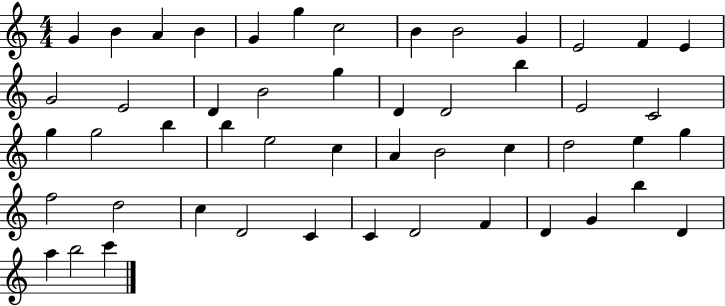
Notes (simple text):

G4/q B4/q A4/q B4/q G4/q G5/q C5/h B4/q B4/h G4/q E4/h F4/q E4/q G4/h E4/h D4/q B4/h G5/q D4/q D4/h B5/q E4/h C4/h G5/q G5/h B5/q B5/q E5/h C5/q A4/q B4/h C5/q D5/h E5/q G5/q F5/h D5/h C5/q D4/h C4/q C4/q D4/h F4/q D4/q G4/q B5/q D4/q A5/q B5/h C6/q